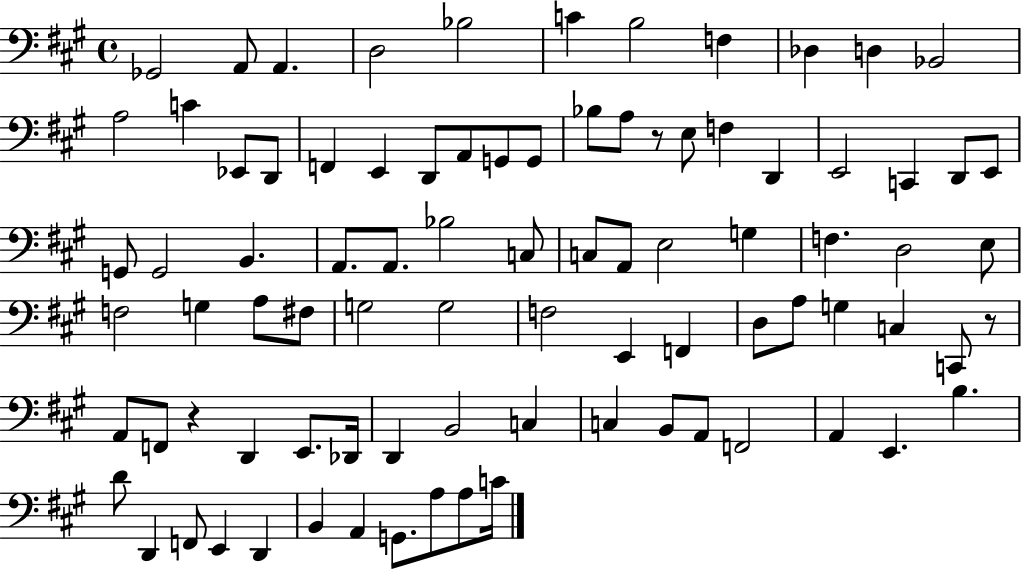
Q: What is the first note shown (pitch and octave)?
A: Gb2